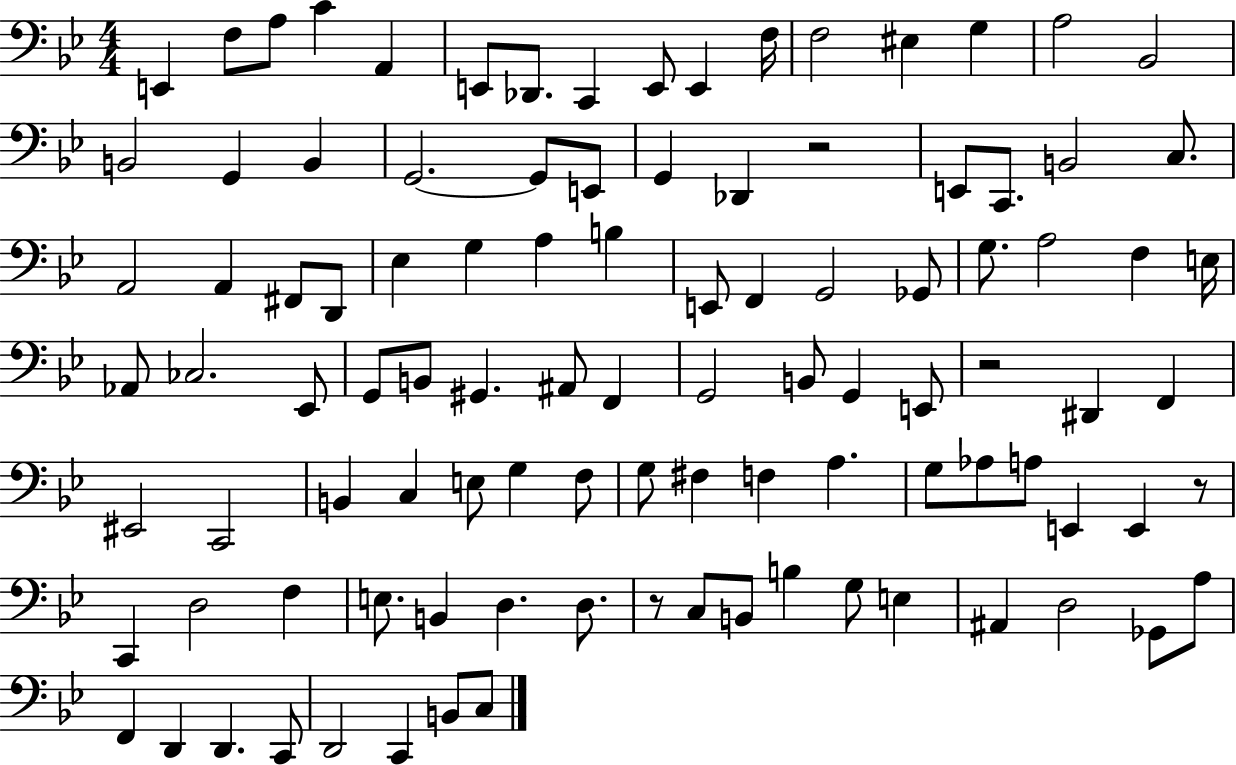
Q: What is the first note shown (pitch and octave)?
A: E2